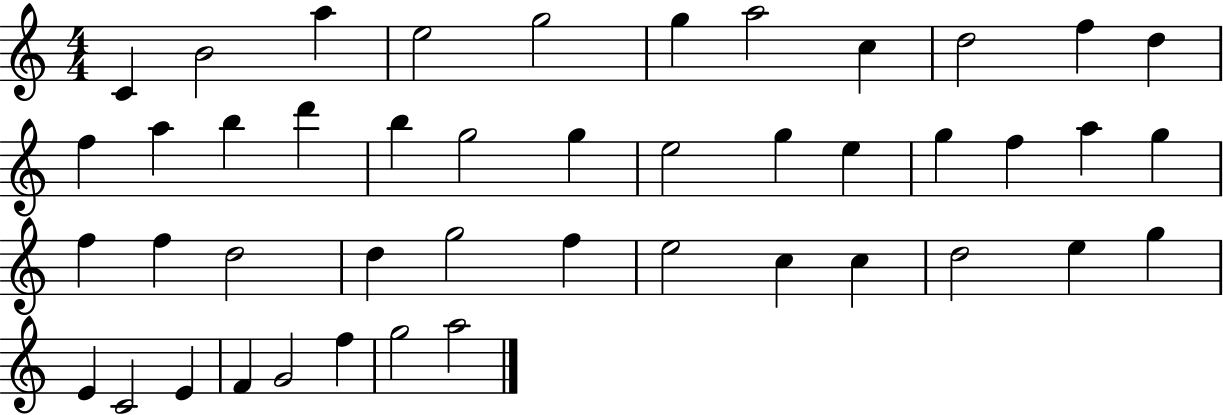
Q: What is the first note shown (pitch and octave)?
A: C4